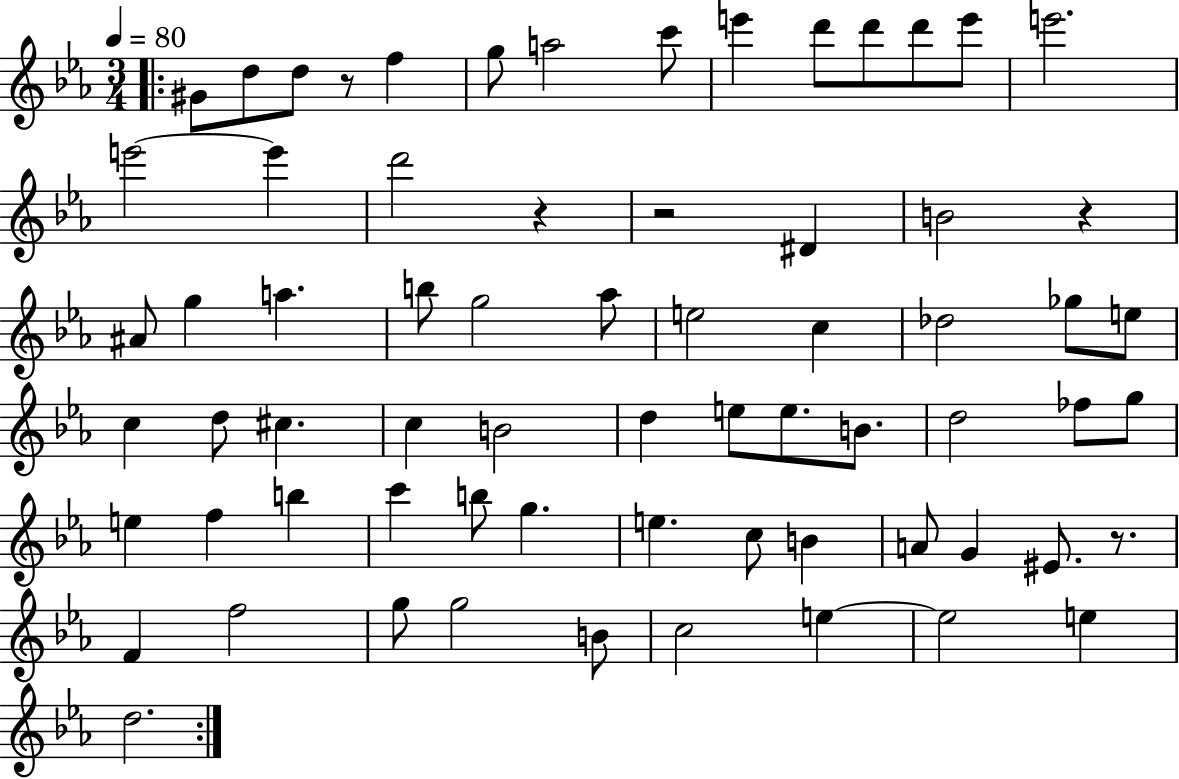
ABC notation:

X:1
T:
M:3/4
L:1/8
Q:1/4=80
K:Eb
|: ^G d d z f2 | g =a4 c' | =e'2 d' d' d' =e' | =e'6 |
=e'4- =e'2 | d'4 z2 | z4 ^D2 | =B4 z2 |
^A g2 =a3 | =b g4 a | =e4 c2 | _d4 _g =e |
c2 d ^c3 | c2 =B4 | d2 =e =e3/2 =B3/2 | d4 _f g |
=e2 f2 =b2 | c'2 =b g3 | =e3 c =B2 | =A G2 ^E3/2 z3/2 |
F2 f4 | g g4 =B | c4 =e2- | =e4 =e2 |
d6 :|